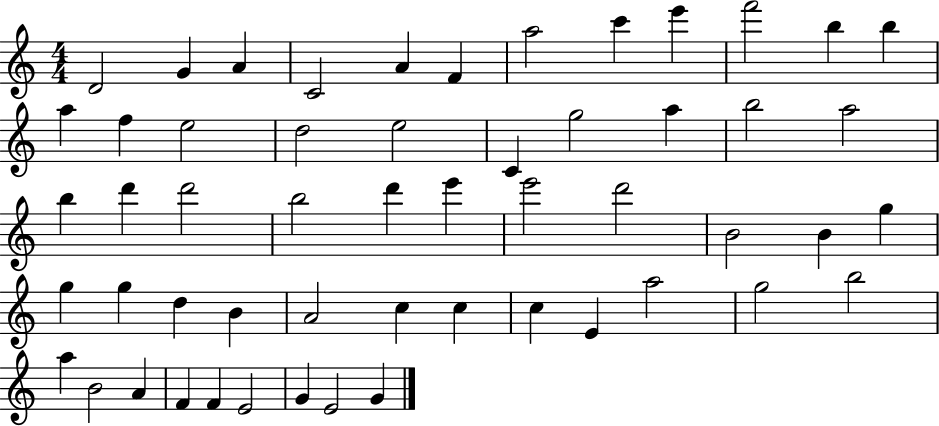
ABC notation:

X:1
T:
M:4/4
L:1/8
K:C
D4 G2 A2 | C4 A2 F2 | a4 c'2 e'2 | f'4 b2 b2 |
a2 f2 e4 | d4 e4 | C2 g4 a2 | b4 a4 |
b2 d'2 d'4 | b4 d'2 e'2 | e'4 d'4 | B4 B2 g2 |
g2 g2 d2 B2 | A4 c2 c2 | c2 E2 a4 | g4 b4 |
a2 B4 A2 | F2 F2 E4 | G2 E4 G2 |]